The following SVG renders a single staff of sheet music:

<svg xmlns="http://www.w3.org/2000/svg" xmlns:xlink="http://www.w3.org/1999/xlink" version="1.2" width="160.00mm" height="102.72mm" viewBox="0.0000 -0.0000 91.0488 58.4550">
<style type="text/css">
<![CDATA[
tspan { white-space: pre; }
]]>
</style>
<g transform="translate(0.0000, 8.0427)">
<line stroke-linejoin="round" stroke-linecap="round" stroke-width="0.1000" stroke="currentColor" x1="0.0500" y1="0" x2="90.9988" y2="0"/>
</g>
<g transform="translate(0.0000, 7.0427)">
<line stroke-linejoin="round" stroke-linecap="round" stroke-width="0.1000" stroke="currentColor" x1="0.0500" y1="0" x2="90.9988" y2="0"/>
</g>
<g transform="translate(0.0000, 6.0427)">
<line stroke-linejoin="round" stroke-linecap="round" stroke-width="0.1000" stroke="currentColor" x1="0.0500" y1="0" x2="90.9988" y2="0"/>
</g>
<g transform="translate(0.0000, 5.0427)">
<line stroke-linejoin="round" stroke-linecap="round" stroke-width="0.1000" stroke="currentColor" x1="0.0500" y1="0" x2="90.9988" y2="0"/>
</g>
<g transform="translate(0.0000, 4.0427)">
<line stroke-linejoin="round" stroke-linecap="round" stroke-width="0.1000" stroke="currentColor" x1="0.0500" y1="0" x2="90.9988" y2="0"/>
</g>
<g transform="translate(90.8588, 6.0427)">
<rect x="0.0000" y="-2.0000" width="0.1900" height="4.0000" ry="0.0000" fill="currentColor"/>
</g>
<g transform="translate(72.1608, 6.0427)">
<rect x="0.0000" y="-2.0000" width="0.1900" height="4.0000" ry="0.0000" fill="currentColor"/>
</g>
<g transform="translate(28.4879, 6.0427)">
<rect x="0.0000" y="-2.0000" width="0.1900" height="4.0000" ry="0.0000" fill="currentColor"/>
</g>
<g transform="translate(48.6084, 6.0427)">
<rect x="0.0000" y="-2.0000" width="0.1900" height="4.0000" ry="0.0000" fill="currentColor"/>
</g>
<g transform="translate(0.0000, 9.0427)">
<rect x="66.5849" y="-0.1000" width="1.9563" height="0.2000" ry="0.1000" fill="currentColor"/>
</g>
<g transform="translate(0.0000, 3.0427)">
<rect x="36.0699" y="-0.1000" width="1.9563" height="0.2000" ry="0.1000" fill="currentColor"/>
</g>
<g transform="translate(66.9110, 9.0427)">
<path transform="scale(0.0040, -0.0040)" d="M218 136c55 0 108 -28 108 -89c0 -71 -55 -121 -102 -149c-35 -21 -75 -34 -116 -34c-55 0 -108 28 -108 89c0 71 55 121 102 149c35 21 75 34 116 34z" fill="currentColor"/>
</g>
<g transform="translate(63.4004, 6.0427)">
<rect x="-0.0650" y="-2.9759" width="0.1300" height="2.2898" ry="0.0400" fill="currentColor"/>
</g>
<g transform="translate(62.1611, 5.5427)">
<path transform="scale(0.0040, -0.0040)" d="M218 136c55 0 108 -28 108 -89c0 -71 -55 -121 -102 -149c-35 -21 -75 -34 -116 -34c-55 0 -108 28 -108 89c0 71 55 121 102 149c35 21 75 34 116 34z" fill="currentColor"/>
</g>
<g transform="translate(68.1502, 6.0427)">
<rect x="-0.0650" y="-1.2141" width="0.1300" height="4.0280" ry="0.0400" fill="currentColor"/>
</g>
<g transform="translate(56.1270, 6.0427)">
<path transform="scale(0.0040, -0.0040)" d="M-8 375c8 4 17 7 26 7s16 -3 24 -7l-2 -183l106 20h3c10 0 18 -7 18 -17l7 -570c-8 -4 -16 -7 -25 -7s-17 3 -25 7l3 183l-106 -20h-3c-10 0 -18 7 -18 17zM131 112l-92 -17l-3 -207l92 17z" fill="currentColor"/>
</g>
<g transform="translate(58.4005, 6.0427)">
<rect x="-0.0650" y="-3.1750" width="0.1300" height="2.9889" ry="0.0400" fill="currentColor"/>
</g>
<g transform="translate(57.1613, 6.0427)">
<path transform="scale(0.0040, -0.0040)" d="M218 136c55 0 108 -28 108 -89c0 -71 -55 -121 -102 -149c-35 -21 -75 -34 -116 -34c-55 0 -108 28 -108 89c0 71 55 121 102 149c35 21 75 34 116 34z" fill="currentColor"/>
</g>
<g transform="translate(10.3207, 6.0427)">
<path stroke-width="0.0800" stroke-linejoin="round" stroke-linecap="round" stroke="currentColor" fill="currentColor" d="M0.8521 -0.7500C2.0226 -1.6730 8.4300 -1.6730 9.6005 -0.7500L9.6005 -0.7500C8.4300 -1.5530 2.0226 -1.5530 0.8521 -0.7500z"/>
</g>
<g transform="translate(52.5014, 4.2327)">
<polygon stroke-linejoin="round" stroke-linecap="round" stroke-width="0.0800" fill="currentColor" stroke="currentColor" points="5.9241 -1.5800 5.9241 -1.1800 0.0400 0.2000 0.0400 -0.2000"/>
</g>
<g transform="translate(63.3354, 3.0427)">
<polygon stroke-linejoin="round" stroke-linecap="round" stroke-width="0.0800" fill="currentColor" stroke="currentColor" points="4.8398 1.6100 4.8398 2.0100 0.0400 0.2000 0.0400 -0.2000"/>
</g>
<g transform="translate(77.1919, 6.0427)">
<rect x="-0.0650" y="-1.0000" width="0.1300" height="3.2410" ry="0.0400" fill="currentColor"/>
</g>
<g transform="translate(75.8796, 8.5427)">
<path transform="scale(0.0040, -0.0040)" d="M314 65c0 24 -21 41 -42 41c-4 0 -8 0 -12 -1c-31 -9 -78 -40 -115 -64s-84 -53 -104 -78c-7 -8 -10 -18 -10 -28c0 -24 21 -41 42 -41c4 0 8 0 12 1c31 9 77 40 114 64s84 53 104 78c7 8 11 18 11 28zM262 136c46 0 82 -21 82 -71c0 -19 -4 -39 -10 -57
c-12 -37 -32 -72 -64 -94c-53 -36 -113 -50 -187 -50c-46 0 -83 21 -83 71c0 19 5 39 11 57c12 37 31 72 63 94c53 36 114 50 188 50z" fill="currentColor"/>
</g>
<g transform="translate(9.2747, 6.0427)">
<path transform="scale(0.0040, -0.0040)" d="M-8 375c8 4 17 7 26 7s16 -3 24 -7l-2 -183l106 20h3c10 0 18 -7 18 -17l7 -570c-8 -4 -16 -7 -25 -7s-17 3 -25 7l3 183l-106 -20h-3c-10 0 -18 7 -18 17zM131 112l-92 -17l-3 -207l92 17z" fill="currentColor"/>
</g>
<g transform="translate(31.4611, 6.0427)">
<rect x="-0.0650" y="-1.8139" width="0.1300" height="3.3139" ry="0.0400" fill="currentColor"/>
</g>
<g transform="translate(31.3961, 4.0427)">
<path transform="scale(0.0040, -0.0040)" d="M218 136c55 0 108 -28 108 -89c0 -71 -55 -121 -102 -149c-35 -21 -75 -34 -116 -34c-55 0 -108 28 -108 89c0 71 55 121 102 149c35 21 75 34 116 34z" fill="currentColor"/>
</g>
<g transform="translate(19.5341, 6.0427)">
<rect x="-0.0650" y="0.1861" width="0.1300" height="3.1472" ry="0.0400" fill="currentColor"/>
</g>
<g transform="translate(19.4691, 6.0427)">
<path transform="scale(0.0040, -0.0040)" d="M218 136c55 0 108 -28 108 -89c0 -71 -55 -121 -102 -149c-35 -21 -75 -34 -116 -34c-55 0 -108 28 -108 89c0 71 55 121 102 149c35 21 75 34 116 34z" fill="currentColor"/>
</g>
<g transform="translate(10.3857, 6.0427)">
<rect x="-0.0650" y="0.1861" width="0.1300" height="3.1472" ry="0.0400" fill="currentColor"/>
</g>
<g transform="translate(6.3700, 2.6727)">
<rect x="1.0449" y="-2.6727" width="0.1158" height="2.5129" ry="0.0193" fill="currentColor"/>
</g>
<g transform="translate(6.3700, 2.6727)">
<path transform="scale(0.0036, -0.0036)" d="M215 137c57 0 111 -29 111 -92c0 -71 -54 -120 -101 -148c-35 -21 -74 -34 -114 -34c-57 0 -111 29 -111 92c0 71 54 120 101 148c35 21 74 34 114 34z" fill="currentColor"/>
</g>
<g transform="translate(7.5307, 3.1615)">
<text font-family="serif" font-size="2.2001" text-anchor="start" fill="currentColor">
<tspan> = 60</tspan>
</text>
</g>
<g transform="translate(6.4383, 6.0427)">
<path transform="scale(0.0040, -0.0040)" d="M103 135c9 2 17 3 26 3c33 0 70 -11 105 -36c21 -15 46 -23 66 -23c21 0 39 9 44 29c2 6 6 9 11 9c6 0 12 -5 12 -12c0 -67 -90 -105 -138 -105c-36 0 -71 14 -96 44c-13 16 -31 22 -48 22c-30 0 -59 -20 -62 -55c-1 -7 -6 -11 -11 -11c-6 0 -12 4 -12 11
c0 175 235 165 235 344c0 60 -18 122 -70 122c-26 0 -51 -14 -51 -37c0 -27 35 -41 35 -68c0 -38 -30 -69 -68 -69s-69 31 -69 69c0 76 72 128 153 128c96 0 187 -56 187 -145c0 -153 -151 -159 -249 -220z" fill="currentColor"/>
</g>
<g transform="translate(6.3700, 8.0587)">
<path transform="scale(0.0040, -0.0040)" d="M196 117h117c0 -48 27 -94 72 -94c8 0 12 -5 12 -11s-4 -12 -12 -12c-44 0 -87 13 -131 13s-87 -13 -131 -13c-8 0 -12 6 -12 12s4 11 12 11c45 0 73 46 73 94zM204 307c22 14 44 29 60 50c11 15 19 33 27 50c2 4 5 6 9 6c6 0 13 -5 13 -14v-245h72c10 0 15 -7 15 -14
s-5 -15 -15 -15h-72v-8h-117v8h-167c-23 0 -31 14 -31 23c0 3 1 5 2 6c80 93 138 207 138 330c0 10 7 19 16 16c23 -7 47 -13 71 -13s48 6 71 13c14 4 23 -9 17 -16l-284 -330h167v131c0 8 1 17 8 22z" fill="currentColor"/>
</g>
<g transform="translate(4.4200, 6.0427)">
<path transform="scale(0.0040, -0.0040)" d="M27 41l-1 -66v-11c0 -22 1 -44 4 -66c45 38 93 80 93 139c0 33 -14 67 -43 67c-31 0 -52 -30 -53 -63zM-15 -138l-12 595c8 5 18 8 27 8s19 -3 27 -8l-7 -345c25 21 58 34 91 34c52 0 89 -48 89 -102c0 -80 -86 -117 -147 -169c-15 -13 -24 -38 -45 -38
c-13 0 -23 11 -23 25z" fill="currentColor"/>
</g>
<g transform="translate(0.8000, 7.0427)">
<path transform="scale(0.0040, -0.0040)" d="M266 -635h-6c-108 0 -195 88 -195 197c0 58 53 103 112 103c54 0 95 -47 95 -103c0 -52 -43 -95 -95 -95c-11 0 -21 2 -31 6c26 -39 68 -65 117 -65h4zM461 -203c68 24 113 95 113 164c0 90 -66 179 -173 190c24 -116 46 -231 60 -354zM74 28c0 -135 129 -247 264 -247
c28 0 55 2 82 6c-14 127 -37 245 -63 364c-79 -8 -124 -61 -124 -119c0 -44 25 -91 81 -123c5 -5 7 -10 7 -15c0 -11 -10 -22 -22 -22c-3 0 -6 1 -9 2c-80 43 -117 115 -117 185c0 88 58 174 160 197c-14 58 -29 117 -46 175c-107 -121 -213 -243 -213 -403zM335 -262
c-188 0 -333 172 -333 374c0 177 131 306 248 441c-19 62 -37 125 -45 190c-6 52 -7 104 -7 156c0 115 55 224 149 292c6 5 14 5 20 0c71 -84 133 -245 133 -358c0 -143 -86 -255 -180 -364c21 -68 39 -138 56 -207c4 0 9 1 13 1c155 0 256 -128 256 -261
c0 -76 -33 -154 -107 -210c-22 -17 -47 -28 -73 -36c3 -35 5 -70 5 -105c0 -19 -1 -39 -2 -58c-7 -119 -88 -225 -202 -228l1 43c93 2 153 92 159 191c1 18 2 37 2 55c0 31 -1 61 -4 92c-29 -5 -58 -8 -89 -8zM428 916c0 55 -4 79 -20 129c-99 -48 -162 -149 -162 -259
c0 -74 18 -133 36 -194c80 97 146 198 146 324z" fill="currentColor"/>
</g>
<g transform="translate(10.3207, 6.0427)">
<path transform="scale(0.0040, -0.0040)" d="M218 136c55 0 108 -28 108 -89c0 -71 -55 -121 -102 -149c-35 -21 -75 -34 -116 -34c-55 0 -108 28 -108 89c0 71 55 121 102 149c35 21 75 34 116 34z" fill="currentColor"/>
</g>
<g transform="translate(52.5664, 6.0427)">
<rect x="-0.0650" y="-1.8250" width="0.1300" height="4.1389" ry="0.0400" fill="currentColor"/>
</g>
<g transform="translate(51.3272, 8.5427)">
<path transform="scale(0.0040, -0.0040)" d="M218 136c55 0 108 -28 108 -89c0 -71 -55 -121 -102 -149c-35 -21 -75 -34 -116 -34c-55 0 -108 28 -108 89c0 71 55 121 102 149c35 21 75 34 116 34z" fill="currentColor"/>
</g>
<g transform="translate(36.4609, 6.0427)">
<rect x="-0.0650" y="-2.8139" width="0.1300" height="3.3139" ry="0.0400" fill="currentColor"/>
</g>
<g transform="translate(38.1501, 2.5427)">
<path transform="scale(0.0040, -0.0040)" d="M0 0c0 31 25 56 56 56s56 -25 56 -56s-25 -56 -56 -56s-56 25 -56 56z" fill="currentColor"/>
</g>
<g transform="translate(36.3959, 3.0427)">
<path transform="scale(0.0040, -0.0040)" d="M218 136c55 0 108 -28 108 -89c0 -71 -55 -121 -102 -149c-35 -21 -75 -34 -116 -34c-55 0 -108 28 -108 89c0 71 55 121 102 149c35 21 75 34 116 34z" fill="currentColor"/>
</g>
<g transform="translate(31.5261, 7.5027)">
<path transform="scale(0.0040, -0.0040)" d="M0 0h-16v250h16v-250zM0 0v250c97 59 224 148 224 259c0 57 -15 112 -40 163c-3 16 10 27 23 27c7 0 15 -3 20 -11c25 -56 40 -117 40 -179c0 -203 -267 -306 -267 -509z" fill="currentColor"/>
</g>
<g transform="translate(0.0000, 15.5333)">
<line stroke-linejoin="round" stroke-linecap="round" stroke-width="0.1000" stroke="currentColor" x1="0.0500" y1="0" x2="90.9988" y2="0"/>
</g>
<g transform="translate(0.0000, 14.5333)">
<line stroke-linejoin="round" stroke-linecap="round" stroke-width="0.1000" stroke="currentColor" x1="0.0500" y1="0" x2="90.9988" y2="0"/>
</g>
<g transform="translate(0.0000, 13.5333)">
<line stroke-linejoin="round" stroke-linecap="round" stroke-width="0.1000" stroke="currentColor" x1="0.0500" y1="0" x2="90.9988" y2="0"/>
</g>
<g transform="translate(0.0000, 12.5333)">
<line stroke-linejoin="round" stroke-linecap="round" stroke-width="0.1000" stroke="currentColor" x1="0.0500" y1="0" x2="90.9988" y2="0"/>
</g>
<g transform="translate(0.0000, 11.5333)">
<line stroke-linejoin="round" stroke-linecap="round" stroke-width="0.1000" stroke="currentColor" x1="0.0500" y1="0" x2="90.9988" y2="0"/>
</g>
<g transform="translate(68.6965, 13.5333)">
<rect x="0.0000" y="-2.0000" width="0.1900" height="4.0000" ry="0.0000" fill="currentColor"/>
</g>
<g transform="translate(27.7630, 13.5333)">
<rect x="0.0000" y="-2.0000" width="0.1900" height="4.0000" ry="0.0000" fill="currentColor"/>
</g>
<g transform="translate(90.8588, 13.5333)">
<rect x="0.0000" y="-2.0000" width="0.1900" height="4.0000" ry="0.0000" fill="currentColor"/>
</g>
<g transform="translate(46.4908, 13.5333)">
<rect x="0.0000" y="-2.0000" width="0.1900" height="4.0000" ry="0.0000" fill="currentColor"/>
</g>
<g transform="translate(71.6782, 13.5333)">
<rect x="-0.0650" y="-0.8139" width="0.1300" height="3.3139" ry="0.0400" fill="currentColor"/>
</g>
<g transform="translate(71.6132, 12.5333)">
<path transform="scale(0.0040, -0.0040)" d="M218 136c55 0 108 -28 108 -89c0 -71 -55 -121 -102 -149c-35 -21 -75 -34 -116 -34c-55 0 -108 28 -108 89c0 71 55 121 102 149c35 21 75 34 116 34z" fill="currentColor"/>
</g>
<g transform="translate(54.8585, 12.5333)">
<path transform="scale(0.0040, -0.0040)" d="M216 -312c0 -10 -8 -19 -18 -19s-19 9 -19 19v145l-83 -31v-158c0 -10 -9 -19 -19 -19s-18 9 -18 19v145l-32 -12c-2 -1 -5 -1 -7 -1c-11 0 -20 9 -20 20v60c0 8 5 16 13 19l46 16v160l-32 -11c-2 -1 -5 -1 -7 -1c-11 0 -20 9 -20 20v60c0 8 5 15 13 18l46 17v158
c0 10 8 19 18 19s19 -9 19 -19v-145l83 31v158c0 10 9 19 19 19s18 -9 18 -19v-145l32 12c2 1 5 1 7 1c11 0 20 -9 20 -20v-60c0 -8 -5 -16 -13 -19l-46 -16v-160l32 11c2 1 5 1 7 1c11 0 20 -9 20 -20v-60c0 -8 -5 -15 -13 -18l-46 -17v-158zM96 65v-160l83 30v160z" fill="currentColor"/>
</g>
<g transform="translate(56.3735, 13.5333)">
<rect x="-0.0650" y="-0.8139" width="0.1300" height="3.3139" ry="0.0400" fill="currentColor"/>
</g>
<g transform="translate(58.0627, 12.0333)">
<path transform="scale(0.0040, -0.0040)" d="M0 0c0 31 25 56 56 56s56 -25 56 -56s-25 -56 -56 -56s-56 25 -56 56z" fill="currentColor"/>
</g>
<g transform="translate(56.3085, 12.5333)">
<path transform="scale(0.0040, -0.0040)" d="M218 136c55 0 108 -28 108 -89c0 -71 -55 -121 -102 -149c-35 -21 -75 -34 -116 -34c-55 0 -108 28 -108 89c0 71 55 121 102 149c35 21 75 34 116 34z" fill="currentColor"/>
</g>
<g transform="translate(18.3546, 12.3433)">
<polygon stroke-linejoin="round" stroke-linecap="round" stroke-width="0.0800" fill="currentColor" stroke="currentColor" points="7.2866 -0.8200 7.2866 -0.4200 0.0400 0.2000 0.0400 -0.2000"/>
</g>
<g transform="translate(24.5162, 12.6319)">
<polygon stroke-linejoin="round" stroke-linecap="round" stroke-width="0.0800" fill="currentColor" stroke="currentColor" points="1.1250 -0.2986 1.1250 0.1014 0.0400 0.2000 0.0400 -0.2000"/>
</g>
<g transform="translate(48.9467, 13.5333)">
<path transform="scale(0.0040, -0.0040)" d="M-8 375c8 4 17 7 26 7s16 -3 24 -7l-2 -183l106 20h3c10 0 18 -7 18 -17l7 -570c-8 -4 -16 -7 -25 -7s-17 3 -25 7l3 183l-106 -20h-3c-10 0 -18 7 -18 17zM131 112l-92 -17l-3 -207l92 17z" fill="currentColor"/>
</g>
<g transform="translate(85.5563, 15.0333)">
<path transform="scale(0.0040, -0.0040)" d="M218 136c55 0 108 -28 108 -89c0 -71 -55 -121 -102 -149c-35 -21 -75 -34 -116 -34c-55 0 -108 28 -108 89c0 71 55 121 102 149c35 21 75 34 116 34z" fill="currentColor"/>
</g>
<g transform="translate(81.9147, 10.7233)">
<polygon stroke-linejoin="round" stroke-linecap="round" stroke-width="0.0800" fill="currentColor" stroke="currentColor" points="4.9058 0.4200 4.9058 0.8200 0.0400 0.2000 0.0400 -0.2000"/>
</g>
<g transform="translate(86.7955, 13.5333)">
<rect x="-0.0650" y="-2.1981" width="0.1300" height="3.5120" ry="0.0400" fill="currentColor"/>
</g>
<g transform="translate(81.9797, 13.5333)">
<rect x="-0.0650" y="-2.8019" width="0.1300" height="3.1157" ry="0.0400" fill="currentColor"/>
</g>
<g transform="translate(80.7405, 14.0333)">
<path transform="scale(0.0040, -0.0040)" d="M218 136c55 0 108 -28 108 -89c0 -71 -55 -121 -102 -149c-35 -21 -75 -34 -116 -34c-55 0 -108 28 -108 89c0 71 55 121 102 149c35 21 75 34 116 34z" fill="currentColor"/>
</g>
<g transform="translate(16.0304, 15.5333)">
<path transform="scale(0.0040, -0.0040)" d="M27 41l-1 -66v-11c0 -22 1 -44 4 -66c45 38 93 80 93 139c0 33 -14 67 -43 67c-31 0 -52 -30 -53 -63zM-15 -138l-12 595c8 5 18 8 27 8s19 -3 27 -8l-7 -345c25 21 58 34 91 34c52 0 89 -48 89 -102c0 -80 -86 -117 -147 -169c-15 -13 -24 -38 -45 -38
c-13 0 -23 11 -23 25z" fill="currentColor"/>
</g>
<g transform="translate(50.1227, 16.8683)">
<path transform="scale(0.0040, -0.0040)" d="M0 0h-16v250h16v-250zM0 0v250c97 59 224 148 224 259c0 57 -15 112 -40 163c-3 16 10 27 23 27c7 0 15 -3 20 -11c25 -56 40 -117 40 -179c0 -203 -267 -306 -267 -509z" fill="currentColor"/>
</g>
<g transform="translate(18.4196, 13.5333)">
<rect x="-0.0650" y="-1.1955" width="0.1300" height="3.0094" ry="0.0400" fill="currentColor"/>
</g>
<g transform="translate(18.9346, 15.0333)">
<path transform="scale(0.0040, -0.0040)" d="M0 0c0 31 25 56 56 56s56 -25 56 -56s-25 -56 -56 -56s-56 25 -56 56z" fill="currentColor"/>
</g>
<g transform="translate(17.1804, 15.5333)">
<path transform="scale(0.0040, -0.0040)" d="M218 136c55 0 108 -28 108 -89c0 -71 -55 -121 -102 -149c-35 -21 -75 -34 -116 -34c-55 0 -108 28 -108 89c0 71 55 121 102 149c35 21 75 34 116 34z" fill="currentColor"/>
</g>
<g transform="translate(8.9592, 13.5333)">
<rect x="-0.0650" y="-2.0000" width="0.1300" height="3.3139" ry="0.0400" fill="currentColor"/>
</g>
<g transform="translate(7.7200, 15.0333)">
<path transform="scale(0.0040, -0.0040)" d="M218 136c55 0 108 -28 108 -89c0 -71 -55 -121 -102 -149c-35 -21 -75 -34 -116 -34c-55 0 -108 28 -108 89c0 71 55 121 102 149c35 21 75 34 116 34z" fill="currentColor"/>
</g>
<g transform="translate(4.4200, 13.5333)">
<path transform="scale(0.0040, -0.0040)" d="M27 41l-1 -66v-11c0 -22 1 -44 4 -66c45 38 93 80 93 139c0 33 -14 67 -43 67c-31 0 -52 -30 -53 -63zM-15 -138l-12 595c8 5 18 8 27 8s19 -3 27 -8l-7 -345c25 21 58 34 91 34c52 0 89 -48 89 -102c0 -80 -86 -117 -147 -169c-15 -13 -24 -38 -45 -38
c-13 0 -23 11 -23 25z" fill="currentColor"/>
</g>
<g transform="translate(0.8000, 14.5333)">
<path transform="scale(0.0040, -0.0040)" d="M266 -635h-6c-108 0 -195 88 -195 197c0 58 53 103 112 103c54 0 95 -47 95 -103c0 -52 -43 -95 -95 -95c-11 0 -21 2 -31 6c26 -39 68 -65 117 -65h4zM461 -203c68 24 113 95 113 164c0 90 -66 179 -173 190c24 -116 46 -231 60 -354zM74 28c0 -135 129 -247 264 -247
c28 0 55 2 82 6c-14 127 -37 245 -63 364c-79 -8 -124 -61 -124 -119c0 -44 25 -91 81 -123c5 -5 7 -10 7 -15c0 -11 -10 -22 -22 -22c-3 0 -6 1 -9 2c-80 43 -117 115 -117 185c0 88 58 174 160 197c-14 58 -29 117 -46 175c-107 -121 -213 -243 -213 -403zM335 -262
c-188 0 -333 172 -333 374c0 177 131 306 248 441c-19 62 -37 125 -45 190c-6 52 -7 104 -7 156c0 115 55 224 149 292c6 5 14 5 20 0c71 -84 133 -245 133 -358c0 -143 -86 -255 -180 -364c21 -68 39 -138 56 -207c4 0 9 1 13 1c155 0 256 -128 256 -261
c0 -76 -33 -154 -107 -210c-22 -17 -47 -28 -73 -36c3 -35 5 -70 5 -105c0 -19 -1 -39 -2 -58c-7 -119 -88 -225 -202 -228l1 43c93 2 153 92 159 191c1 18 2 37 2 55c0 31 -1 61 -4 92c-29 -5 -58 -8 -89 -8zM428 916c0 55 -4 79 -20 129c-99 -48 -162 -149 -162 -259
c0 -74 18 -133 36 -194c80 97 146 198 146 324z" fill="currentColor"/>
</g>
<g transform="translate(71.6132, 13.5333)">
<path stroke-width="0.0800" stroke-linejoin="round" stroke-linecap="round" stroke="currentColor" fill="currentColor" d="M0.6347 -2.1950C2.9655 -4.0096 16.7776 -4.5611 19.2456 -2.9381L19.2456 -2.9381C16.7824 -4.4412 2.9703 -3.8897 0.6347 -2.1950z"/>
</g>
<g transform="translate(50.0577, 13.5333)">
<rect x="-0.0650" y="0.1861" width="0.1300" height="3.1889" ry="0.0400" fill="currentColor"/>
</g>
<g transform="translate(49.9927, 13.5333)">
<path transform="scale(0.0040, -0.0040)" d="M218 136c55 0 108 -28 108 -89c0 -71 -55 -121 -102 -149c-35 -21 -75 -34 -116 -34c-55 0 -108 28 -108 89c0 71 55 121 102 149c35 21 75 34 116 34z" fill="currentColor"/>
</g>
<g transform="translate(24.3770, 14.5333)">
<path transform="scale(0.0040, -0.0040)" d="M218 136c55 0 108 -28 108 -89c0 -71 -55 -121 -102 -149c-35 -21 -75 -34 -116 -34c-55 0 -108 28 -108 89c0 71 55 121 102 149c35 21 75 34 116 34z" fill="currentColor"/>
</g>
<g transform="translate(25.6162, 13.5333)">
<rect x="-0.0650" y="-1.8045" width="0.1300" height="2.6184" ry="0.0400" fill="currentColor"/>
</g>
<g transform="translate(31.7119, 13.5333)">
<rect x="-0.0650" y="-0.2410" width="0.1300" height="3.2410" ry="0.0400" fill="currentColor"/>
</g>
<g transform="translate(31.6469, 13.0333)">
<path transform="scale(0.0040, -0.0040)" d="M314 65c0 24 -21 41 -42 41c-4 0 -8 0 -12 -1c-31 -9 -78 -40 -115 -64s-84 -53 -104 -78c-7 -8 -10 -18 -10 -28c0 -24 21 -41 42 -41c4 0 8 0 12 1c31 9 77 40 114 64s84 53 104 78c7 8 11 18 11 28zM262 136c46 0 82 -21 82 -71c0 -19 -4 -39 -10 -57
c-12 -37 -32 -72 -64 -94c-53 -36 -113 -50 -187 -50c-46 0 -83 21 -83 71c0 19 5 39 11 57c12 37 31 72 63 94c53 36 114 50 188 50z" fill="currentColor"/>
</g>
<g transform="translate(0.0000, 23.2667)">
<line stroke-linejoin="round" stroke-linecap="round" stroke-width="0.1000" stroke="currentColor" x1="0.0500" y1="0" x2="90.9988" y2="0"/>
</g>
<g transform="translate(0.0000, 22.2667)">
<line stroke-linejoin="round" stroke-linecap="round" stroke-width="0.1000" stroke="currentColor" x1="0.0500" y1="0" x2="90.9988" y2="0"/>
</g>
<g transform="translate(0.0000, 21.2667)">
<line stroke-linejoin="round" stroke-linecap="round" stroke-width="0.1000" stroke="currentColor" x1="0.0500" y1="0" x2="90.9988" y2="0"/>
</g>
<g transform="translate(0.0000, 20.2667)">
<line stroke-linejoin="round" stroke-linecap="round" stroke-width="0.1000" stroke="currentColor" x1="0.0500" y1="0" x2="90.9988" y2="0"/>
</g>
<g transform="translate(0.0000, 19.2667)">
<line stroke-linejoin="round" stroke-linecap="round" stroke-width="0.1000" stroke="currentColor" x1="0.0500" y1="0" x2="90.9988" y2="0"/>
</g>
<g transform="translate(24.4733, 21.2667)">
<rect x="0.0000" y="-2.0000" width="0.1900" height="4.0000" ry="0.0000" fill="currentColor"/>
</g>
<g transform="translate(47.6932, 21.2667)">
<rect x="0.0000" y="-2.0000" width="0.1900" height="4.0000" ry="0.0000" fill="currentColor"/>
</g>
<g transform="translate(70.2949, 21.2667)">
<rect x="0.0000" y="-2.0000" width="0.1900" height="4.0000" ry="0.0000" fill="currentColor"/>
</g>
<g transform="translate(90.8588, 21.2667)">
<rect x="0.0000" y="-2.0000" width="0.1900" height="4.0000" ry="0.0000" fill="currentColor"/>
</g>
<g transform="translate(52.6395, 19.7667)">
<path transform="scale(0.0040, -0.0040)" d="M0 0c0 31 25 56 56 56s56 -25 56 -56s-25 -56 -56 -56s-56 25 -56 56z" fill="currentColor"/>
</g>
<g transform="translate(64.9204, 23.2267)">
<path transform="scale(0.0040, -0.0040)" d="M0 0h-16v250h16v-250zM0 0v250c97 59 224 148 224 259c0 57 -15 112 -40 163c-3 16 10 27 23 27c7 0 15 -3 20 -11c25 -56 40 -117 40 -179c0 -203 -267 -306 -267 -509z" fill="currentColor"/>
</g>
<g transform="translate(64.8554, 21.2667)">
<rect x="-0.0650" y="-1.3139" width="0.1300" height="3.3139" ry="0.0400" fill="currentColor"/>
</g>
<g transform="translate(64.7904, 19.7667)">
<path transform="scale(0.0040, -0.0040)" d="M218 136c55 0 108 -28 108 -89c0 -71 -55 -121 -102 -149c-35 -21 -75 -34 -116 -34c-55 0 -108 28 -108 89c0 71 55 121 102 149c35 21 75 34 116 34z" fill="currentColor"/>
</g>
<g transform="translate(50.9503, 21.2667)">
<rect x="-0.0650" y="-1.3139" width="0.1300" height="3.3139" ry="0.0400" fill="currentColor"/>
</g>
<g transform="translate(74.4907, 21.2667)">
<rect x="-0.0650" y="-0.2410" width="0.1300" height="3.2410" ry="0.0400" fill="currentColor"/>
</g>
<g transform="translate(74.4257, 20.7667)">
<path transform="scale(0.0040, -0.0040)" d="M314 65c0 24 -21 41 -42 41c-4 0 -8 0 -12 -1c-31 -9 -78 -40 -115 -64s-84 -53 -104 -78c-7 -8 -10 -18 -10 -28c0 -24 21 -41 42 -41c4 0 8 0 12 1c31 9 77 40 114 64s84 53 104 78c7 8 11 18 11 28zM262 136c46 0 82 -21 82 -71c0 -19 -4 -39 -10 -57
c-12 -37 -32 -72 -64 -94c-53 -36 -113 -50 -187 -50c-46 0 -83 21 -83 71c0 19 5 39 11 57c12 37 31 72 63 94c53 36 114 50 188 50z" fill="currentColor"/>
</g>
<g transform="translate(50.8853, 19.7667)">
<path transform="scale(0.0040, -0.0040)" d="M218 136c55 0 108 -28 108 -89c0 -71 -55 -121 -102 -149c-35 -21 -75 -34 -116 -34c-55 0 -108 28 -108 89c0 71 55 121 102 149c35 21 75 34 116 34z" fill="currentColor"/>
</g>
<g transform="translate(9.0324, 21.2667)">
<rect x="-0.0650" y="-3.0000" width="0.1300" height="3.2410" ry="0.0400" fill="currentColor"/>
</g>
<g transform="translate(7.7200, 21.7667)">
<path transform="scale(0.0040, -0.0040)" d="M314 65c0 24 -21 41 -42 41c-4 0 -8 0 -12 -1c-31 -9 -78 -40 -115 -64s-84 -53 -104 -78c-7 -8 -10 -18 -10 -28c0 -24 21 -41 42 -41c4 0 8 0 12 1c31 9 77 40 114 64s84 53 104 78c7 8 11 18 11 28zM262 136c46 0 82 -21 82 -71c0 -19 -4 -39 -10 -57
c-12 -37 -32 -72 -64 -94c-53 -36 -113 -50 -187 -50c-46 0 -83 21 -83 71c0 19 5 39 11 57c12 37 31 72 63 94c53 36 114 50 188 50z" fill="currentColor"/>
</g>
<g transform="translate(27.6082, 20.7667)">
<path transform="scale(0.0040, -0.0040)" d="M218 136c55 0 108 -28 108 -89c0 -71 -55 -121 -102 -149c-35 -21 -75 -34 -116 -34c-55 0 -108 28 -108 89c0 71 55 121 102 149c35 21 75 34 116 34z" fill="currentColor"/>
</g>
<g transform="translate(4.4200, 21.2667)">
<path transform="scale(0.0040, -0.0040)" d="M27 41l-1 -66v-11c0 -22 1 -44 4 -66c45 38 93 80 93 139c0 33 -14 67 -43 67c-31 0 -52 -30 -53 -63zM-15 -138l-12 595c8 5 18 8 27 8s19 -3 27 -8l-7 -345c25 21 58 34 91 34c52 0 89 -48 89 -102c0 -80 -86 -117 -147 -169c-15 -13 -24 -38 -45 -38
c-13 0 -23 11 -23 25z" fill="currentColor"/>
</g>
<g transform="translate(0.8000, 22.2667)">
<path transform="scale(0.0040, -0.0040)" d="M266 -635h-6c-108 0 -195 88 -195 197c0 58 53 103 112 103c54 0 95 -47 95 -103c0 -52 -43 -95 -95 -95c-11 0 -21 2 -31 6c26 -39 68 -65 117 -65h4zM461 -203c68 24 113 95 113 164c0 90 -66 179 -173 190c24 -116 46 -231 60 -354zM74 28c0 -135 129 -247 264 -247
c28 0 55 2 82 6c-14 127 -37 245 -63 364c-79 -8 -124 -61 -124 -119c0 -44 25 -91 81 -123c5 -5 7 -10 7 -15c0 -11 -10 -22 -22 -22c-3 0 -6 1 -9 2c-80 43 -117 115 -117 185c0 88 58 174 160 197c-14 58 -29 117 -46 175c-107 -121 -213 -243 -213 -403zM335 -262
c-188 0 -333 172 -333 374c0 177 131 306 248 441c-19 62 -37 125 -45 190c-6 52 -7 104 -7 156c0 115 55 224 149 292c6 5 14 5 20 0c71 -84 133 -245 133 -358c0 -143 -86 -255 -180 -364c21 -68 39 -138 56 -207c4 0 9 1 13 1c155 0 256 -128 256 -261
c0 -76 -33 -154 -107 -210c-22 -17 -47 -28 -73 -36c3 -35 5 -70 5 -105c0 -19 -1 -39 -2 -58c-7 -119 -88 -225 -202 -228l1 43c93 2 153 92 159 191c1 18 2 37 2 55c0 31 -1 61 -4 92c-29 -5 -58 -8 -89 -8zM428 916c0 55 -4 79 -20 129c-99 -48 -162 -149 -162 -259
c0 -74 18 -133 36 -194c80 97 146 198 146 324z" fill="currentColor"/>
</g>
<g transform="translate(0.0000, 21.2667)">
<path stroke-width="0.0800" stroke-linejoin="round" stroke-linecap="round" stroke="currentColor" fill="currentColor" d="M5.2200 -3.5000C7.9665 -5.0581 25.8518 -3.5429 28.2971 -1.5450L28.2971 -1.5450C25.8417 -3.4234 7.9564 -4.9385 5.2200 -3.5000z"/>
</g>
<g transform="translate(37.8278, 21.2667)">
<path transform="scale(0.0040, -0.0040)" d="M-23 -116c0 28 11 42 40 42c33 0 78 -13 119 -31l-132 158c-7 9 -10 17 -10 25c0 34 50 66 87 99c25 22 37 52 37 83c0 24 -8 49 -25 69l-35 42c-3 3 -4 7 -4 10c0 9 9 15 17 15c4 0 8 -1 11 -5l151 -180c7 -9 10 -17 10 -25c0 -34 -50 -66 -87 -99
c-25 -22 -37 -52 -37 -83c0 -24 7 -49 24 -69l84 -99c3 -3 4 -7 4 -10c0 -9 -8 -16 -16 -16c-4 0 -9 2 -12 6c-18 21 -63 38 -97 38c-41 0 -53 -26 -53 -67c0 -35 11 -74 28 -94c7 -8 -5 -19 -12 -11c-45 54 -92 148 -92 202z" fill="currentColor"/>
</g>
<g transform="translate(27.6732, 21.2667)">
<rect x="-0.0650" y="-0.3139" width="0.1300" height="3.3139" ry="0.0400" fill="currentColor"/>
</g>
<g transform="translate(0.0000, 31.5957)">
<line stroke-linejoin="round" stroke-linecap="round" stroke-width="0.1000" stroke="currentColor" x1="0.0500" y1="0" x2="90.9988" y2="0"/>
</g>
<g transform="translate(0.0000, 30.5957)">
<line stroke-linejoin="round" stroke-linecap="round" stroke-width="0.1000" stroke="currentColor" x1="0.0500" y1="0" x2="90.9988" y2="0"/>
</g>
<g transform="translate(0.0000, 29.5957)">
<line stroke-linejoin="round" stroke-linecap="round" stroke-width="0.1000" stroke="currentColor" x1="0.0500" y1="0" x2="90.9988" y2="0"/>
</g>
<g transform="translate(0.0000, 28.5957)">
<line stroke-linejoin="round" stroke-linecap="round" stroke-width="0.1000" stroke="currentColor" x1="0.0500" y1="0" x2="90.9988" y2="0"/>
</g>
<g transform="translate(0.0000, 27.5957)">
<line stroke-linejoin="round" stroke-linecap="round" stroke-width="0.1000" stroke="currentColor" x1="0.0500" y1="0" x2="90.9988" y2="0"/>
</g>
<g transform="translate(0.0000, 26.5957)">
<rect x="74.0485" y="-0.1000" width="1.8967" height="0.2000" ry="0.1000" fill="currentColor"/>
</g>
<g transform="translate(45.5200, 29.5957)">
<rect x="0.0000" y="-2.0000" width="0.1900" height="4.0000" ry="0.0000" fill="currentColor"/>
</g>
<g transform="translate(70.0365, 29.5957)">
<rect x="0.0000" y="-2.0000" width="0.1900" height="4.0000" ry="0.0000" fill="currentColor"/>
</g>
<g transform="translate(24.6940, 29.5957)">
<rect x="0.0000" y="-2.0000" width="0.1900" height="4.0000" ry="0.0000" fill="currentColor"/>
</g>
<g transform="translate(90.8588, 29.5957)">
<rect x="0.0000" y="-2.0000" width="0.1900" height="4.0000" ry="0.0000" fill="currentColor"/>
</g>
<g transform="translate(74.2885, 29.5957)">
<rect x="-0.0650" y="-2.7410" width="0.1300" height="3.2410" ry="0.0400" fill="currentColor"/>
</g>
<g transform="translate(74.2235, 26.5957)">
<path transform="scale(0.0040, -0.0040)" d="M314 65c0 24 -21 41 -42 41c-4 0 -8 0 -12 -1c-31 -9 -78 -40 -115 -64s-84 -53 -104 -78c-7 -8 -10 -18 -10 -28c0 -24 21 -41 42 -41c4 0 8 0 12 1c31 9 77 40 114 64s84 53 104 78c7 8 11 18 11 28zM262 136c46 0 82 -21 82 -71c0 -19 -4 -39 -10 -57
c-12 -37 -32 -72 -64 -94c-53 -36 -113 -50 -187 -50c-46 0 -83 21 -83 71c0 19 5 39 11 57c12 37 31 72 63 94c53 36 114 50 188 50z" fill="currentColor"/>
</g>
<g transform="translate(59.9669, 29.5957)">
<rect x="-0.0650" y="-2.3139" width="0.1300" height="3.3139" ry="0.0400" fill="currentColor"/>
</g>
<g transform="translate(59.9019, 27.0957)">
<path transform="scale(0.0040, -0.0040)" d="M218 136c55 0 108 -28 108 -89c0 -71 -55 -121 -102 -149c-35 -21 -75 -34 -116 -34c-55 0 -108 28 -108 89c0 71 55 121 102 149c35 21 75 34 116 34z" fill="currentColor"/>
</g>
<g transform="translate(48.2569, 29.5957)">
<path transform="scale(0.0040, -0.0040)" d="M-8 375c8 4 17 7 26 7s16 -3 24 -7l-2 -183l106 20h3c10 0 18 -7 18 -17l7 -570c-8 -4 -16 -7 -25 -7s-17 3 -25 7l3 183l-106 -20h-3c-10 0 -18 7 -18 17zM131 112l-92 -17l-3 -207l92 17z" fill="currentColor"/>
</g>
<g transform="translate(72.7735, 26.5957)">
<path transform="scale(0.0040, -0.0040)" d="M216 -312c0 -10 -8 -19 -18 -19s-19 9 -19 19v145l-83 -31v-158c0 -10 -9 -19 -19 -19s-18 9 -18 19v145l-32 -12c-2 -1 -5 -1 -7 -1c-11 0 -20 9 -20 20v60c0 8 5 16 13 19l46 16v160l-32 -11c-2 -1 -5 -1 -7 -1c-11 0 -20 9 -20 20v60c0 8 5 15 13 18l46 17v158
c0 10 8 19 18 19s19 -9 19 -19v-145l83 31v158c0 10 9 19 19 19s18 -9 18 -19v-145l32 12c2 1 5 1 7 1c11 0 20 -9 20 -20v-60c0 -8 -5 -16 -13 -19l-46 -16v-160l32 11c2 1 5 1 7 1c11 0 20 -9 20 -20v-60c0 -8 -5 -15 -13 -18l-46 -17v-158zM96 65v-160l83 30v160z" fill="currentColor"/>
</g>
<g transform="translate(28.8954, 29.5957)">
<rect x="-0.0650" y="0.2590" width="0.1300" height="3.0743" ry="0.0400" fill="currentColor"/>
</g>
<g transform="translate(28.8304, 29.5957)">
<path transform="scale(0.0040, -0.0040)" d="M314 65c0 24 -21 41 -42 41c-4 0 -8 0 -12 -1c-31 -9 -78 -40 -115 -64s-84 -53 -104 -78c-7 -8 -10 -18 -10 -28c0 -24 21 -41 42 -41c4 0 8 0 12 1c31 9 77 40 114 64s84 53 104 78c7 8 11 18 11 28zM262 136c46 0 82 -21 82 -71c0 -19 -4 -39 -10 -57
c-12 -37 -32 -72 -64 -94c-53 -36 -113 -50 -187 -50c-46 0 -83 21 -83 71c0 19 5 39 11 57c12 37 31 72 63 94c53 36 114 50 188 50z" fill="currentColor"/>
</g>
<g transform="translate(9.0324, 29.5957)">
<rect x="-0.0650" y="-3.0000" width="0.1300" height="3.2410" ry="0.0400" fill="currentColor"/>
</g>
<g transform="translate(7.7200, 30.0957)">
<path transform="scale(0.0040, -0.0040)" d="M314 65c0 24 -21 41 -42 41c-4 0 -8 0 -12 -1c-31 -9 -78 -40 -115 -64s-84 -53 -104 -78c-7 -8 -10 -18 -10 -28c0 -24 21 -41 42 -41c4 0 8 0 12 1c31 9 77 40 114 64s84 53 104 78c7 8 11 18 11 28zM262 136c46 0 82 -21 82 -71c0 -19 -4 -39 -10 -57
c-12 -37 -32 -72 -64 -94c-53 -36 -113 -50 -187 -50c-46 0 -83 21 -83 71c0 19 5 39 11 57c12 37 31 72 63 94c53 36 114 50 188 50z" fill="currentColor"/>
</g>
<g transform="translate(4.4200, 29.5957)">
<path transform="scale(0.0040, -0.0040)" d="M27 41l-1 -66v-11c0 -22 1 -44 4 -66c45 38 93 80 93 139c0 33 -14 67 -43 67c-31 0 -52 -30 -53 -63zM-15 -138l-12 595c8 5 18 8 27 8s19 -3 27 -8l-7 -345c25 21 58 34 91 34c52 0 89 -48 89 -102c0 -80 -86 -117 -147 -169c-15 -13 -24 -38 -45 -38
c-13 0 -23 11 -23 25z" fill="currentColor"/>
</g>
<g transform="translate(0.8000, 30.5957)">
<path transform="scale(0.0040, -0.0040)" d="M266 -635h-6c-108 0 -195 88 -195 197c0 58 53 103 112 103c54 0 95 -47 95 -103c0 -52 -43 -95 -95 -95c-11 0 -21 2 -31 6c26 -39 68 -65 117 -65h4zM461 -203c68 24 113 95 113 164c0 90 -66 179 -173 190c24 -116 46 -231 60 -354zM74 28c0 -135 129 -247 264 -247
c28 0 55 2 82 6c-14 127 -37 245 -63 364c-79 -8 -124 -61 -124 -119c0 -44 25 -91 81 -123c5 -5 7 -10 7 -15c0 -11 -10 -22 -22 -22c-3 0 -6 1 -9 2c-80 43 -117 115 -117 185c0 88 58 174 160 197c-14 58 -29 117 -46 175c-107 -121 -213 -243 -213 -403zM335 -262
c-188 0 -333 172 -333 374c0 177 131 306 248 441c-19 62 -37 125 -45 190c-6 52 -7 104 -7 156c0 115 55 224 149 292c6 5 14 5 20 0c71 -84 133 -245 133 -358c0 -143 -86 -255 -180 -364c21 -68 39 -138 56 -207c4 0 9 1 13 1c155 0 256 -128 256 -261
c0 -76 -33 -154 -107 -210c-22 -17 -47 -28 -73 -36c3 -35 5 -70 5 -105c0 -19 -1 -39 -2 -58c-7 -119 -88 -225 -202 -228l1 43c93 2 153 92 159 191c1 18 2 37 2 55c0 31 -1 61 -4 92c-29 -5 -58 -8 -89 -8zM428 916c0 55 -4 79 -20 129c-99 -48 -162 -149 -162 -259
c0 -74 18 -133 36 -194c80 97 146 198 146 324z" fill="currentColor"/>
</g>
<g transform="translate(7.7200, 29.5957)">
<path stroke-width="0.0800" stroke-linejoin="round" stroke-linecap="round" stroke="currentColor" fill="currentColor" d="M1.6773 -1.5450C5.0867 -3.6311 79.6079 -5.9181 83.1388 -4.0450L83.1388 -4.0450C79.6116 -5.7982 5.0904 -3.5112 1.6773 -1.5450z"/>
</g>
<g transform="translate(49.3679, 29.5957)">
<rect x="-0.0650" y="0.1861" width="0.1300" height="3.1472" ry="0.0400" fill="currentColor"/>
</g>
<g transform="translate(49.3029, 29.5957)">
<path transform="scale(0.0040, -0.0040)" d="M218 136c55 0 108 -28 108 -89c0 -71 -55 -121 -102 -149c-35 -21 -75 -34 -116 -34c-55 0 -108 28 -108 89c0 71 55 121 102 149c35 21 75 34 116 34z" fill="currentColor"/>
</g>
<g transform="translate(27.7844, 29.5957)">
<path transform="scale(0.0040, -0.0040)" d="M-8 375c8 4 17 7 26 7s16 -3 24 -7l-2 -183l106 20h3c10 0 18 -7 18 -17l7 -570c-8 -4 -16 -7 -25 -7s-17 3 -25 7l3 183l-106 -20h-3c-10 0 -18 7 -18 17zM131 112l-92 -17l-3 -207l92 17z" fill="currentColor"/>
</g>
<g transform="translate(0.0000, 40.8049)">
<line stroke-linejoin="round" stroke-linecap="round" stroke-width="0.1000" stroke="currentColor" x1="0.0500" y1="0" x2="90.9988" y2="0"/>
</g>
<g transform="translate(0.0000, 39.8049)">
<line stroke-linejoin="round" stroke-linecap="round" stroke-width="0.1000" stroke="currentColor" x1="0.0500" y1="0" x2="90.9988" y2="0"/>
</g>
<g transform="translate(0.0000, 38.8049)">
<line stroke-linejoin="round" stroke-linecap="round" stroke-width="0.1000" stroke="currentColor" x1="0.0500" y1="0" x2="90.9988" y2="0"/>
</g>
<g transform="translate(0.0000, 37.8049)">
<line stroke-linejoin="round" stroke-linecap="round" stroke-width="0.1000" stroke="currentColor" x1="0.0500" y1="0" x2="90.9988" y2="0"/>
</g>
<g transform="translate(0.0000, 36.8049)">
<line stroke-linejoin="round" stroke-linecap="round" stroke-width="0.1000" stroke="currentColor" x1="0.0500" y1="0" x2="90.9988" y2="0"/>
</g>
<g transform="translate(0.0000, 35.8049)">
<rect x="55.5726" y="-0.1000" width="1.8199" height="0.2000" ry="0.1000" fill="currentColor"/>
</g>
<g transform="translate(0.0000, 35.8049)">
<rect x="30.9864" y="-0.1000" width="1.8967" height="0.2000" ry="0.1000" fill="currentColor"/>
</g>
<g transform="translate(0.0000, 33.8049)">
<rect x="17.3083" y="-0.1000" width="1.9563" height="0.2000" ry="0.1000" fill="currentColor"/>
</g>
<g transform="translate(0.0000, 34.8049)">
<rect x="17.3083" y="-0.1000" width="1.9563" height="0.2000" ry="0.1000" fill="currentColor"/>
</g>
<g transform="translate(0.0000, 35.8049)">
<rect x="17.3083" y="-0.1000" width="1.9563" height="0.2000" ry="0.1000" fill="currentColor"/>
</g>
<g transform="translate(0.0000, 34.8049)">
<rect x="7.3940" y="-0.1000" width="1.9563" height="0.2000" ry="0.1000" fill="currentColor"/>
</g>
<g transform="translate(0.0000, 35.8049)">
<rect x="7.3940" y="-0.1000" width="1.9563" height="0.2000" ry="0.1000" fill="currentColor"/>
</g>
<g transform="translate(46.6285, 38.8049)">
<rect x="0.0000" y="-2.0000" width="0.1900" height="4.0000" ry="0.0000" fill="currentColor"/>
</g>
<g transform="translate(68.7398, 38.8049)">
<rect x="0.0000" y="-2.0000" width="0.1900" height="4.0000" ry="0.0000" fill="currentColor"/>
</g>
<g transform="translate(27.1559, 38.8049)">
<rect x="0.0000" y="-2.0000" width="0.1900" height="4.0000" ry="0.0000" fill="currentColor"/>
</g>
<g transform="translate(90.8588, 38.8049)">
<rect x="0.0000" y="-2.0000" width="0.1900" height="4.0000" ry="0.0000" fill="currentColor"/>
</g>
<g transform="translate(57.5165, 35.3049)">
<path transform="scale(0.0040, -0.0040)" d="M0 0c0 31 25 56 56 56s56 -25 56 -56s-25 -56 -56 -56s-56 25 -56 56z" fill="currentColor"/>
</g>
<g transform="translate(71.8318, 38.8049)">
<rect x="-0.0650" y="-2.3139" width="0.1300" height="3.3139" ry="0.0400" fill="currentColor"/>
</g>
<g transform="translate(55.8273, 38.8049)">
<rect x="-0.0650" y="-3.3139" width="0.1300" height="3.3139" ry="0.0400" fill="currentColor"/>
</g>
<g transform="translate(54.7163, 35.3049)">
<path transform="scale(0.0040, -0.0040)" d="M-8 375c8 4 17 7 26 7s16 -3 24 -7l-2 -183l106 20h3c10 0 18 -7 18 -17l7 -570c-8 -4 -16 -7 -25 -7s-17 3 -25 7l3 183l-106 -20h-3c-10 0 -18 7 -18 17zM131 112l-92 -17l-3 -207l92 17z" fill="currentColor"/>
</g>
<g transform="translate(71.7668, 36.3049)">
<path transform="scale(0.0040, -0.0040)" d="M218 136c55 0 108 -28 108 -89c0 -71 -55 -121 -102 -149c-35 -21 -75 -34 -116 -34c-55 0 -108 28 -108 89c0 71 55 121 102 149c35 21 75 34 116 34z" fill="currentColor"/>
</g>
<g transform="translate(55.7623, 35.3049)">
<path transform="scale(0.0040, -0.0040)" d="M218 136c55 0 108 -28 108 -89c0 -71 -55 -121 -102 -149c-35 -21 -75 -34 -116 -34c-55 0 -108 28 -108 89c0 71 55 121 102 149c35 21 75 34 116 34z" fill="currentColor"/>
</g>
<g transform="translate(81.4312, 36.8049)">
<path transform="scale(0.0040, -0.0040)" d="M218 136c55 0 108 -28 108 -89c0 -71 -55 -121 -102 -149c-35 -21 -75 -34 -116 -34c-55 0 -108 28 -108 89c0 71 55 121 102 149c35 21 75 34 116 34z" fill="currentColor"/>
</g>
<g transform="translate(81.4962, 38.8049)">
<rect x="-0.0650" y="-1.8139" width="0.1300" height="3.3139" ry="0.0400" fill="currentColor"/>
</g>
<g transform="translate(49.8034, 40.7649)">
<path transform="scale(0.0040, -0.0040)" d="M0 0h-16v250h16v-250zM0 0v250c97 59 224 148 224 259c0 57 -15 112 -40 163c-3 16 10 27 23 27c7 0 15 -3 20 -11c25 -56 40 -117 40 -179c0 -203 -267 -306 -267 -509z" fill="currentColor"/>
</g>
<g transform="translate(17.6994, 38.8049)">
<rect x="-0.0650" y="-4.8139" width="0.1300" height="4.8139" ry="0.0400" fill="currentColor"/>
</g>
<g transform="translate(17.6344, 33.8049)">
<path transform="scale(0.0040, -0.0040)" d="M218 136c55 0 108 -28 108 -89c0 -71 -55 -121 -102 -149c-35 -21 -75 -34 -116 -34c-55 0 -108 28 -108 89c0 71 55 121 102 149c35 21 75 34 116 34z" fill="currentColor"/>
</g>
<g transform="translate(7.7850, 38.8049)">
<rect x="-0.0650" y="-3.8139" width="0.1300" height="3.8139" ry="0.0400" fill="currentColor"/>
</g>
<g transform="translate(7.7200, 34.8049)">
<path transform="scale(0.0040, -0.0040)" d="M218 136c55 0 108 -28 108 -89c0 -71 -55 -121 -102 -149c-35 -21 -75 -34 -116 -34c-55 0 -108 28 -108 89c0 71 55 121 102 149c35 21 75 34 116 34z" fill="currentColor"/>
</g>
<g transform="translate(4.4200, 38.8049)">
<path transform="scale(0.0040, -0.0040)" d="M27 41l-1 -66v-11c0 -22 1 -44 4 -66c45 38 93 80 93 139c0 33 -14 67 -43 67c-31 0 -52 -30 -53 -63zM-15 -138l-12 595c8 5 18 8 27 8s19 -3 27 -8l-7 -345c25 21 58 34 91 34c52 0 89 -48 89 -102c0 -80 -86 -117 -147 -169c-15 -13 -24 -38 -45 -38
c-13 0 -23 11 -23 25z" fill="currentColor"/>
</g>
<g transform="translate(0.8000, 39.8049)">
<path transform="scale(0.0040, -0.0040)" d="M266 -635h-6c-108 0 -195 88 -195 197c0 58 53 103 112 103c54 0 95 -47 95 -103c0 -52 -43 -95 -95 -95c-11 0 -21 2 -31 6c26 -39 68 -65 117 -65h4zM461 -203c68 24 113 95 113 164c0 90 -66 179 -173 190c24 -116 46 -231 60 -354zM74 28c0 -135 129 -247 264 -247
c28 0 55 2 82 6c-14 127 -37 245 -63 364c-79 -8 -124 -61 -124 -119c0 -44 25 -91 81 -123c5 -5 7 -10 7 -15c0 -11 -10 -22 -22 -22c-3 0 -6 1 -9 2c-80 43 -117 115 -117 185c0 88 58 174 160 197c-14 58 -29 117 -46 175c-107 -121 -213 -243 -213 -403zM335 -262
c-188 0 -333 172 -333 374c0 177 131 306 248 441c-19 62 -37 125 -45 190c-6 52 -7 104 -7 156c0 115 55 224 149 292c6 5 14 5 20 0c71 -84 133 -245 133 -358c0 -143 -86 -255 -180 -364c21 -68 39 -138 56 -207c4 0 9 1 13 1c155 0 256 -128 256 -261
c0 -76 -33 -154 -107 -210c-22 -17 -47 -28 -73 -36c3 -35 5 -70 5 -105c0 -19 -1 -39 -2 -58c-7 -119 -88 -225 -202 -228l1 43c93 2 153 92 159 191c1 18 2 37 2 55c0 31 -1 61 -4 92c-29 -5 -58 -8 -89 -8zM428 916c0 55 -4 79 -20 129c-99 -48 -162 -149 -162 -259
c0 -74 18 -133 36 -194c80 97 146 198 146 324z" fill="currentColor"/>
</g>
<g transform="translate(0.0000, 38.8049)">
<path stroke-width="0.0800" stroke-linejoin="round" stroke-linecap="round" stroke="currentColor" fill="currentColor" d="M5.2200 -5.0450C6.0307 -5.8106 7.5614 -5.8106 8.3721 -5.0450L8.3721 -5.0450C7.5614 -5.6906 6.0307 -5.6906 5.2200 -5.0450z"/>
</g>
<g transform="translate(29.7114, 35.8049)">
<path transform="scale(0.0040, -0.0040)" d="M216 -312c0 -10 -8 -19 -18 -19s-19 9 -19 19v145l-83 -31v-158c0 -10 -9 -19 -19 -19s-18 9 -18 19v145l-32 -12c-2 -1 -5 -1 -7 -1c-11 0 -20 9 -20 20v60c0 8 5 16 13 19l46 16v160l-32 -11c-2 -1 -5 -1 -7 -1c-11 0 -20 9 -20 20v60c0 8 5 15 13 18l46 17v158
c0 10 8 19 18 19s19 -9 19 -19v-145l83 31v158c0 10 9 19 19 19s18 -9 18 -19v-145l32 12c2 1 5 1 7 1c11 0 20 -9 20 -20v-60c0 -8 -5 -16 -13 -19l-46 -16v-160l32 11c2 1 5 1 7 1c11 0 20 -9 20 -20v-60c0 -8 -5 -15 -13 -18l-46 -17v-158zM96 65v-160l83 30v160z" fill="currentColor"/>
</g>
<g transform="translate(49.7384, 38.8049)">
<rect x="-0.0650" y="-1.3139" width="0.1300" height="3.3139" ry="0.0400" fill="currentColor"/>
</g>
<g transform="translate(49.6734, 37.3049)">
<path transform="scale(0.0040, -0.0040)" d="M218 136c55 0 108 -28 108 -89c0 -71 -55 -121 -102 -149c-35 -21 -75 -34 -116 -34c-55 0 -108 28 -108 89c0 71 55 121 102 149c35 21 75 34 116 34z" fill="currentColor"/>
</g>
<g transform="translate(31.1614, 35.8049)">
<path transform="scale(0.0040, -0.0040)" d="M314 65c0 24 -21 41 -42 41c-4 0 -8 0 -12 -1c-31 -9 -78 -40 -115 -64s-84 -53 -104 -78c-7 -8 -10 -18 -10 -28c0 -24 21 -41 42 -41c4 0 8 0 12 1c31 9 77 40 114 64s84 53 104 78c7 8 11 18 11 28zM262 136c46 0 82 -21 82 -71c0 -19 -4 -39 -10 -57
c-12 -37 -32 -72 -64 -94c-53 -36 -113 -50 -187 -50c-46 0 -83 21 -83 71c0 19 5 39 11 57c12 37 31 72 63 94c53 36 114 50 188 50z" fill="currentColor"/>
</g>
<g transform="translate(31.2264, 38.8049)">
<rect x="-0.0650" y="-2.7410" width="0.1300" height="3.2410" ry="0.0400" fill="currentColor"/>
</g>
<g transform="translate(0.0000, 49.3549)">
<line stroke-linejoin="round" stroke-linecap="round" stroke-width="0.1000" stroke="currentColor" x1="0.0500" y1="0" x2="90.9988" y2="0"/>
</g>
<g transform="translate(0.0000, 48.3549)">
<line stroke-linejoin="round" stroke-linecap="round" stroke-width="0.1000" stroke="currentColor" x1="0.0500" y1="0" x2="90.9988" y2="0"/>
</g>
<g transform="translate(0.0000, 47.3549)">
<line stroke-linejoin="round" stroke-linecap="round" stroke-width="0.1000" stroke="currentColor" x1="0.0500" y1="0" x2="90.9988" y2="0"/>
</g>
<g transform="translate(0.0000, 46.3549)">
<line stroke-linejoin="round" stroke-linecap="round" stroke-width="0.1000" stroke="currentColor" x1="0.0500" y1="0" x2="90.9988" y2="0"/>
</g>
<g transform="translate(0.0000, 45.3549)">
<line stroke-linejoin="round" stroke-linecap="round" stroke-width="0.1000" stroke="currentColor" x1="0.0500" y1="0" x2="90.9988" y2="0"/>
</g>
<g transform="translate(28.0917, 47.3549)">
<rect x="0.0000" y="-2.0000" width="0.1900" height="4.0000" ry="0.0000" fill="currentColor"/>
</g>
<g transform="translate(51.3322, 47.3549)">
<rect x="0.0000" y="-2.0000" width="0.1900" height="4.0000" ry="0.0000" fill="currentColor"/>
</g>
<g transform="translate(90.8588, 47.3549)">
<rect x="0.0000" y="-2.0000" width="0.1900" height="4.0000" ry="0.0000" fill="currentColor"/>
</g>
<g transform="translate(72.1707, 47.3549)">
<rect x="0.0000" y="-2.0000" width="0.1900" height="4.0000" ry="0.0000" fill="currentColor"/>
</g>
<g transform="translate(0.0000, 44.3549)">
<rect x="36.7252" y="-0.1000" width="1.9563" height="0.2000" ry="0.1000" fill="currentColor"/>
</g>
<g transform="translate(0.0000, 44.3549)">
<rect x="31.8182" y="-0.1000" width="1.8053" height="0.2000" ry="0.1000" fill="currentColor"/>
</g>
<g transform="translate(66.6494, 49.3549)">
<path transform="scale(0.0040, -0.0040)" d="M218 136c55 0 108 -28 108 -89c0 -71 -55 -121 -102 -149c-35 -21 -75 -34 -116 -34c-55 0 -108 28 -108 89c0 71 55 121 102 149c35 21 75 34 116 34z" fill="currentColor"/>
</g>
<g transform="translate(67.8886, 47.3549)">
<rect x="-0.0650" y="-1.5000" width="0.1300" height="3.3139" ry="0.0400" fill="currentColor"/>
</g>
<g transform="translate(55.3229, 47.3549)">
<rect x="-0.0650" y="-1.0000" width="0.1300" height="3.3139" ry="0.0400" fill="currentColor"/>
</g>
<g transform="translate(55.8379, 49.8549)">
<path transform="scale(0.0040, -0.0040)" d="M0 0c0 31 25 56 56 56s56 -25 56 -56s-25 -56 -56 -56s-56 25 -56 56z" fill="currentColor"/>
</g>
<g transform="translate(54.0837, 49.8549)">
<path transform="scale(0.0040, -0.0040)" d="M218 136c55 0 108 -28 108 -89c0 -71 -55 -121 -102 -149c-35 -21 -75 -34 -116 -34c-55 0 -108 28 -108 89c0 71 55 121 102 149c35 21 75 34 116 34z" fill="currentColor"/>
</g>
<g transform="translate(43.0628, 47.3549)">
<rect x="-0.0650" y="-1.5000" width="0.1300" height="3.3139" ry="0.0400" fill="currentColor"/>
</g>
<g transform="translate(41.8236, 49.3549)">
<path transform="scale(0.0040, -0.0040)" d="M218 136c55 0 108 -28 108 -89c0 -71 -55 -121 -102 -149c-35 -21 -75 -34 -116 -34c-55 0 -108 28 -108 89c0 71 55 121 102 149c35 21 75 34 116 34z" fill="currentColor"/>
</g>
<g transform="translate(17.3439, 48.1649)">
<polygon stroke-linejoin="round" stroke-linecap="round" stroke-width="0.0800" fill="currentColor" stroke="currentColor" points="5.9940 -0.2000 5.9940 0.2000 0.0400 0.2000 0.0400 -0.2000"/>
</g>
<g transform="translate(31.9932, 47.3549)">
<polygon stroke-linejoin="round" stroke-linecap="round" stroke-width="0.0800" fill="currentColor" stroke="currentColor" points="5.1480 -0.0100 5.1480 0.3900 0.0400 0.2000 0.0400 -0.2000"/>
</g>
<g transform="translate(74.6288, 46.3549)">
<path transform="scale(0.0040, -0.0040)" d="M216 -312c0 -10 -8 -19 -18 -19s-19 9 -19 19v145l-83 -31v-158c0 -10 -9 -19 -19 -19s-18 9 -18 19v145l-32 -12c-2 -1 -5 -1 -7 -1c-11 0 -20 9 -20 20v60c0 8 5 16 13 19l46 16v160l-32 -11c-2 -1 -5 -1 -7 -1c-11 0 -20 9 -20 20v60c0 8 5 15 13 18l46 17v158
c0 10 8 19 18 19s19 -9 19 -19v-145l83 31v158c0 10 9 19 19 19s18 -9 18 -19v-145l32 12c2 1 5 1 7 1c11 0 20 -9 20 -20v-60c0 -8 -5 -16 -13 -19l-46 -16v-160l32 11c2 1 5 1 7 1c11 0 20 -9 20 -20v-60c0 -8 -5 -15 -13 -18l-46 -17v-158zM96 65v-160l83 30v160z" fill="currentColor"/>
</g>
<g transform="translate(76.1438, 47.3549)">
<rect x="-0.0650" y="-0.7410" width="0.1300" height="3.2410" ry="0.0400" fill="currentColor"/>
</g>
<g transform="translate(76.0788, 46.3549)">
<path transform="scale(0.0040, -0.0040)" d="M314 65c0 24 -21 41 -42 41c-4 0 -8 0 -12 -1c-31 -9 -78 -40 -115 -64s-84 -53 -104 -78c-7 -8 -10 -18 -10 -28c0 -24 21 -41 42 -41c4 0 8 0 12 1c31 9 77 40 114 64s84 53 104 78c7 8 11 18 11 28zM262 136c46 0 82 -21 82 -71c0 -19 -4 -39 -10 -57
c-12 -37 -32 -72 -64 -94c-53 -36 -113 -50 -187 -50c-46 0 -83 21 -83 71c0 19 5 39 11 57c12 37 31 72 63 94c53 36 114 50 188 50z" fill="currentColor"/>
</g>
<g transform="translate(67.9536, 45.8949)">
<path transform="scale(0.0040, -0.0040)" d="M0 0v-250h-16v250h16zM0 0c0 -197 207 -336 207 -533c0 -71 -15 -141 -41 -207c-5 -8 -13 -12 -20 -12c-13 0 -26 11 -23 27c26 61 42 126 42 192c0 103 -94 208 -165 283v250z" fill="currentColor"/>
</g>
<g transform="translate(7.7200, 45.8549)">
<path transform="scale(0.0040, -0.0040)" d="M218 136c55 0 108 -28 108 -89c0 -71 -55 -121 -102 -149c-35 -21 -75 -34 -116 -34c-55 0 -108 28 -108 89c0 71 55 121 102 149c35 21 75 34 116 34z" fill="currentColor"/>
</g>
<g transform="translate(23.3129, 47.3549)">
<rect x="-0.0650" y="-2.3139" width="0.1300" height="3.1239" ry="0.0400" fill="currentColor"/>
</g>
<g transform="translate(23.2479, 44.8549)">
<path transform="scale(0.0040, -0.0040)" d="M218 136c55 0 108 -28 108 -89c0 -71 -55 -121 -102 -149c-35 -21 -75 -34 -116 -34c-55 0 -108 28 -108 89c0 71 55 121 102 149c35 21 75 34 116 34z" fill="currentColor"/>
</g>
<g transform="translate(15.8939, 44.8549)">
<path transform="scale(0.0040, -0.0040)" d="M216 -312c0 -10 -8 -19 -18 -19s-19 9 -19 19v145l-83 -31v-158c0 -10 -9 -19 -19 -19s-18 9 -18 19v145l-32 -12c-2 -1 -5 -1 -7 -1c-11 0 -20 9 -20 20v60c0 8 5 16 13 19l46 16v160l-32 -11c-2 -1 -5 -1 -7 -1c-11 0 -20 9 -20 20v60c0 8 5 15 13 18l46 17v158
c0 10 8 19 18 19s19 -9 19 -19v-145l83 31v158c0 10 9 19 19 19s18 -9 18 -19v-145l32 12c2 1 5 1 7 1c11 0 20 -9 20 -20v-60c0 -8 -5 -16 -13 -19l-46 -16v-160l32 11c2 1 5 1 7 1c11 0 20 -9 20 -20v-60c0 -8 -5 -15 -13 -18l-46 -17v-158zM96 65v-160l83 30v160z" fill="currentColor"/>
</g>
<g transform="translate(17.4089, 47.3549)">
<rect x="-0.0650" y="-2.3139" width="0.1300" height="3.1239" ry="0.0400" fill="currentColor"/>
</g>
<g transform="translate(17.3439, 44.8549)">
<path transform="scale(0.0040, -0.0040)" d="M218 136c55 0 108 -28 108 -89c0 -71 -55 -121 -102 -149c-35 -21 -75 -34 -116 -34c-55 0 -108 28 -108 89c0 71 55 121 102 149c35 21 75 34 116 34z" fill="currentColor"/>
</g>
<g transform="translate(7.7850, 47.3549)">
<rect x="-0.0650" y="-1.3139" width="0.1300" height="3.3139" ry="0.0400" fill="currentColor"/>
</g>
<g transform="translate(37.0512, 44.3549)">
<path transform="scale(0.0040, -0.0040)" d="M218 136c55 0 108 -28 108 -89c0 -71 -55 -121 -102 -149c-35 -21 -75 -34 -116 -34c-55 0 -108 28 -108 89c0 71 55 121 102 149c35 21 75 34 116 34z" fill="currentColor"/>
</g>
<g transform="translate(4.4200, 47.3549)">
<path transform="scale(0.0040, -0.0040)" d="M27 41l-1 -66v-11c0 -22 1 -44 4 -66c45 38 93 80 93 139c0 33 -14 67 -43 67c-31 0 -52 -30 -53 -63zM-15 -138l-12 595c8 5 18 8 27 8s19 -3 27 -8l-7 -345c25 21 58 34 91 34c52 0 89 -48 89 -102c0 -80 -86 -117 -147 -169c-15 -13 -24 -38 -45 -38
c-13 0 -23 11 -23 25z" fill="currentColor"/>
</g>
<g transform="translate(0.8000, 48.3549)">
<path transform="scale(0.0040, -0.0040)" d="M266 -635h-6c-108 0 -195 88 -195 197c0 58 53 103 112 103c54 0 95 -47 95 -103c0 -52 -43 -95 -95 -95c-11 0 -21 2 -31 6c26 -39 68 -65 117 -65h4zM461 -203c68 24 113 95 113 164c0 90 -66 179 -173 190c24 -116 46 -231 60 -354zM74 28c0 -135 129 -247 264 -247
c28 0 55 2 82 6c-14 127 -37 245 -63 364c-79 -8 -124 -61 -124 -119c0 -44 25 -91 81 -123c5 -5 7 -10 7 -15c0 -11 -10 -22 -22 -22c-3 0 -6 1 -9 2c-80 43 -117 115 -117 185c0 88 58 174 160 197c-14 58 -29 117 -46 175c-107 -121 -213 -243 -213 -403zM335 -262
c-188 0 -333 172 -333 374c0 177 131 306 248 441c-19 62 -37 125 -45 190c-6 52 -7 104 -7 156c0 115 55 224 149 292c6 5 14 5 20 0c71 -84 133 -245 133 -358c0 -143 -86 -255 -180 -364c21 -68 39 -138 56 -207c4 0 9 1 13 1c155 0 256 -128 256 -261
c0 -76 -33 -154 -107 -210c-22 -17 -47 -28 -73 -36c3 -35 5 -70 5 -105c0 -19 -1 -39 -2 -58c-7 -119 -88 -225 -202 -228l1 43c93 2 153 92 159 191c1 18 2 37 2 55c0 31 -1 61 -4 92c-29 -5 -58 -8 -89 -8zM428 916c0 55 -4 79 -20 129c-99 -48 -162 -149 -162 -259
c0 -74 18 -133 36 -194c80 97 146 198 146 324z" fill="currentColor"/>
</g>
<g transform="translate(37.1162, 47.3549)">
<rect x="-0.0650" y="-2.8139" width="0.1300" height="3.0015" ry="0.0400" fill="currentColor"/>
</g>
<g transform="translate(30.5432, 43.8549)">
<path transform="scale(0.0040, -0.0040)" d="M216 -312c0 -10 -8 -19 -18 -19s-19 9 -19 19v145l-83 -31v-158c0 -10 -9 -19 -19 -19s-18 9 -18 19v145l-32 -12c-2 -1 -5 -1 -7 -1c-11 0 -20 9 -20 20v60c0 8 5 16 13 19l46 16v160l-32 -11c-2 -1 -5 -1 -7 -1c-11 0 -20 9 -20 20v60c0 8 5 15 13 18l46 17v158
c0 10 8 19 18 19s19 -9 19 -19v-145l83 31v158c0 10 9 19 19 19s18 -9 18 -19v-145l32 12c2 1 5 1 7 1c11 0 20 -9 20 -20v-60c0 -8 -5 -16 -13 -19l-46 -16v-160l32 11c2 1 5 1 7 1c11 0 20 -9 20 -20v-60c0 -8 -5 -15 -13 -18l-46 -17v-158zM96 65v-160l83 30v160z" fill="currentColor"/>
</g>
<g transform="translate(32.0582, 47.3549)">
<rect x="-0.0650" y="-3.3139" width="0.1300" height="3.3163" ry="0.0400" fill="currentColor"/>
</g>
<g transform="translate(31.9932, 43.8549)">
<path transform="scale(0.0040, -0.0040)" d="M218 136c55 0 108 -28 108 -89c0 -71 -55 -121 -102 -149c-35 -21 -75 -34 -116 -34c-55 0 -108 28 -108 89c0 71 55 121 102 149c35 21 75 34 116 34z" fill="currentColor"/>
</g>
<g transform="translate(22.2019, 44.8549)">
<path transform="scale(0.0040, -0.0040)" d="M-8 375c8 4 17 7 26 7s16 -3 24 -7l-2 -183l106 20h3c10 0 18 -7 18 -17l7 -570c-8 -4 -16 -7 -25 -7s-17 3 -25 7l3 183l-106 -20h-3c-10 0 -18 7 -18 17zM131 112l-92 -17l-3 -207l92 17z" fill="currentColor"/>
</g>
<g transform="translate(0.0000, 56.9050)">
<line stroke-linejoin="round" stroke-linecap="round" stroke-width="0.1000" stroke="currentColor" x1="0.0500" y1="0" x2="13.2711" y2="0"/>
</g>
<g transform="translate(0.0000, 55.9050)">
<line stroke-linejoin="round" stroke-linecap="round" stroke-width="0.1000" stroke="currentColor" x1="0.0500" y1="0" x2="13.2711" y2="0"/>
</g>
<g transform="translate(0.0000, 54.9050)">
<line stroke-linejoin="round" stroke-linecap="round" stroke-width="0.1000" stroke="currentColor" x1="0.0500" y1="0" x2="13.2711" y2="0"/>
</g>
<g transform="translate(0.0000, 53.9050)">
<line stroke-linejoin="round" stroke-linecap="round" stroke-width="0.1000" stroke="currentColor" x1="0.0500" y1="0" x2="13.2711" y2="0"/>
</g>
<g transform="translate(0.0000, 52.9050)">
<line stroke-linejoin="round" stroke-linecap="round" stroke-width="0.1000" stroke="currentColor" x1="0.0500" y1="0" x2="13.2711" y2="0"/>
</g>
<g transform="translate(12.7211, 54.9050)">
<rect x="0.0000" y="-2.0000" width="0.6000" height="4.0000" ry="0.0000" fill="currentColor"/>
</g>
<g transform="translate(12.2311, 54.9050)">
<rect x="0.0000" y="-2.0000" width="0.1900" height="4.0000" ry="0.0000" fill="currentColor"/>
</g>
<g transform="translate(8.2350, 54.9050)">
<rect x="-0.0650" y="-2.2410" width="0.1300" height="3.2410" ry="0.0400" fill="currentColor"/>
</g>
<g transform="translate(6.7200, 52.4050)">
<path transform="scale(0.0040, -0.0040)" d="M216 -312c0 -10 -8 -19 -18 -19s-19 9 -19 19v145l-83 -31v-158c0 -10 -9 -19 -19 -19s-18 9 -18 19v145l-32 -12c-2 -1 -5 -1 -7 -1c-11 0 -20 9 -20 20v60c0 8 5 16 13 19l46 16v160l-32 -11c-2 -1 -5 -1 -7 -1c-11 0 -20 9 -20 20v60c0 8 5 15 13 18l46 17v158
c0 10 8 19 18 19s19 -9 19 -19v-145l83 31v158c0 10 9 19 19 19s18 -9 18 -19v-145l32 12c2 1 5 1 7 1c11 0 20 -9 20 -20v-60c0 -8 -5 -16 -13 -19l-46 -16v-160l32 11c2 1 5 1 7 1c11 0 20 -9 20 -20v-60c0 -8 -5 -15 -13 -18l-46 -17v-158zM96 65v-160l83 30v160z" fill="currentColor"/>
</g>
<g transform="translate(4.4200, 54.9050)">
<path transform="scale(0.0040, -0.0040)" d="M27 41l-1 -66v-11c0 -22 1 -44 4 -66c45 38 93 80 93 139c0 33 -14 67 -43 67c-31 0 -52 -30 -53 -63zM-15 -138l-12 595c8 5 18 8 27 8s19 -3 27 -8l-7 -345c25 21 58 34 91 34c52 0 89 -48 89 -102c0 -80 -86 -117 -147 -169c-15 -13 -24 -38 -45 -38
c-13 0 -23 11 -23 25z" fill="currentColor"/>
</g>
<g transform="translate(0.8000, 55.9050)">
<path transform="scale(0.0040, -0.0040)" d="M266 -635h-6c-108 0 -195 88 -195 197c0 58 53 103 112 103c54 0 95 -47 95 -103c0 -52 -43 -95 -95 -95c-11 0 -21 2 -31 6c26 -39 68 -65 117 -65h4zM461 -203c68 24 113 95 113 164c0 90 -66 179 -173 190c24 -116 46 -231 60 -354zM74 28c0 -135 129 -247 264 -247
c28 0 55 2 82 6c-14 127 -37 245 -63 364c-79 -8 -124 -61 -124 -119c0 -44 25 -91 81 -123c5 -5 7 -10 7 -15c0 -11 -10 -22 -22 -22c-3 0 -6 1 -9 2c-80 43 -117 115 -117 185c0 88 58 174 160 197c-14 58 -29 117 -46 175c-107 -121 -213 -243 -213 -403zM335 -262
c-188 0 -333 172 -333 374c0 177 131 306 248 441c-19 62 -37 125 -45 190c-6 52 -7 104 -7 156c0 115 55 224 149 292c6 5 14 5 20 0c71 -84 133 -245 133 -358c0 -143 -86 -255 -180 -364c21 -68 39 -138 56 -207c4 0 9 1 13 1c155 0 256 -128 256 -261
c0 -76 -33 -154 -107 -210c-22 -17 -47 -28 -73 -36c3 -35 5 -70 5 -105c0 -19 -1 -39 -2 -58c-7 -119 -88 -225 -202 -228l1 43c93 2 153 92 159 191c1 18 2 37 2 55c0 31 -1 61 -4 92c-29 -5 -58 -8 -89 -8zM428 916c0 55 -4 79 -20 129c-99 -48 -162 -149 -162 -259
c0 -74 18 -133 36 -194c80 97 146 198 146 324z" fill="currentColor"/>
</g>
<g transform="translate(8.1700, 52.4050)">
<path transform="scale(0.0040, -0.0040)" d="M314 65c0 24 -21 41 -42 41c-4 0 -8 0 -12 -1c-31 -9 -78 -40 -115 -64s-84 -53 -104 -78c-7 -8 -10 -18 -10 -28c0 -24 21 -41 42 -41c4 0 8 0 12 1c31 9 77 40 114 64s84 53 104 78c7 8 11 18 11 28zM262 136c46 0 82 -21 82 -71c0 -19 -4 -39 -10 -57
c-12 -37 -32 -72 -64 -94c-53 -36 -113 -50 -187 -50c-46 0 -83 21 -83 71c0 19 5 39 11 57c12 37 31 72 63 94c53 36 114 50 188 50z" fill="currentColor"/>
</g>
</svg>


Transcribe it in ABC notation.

X:1
T:
M:2/4
L:1/8
Q:1/4=60
K:F
=B2- =B2 | f a3 | D =B c C | D4 |
F2 _E3/2 G/2 | c4 | =B ^d3 | (d2 A F |
A4 | c2) z2 | e3 e | c4 |
(A4 | =B4 | =B2 g2 | ^a4 |
c'2) e'2 | ^a4 | e =b3 | g2 f2 |
e2 ^g =g | ^b a E2 | D3 E | ^d4 |
^g4 |]